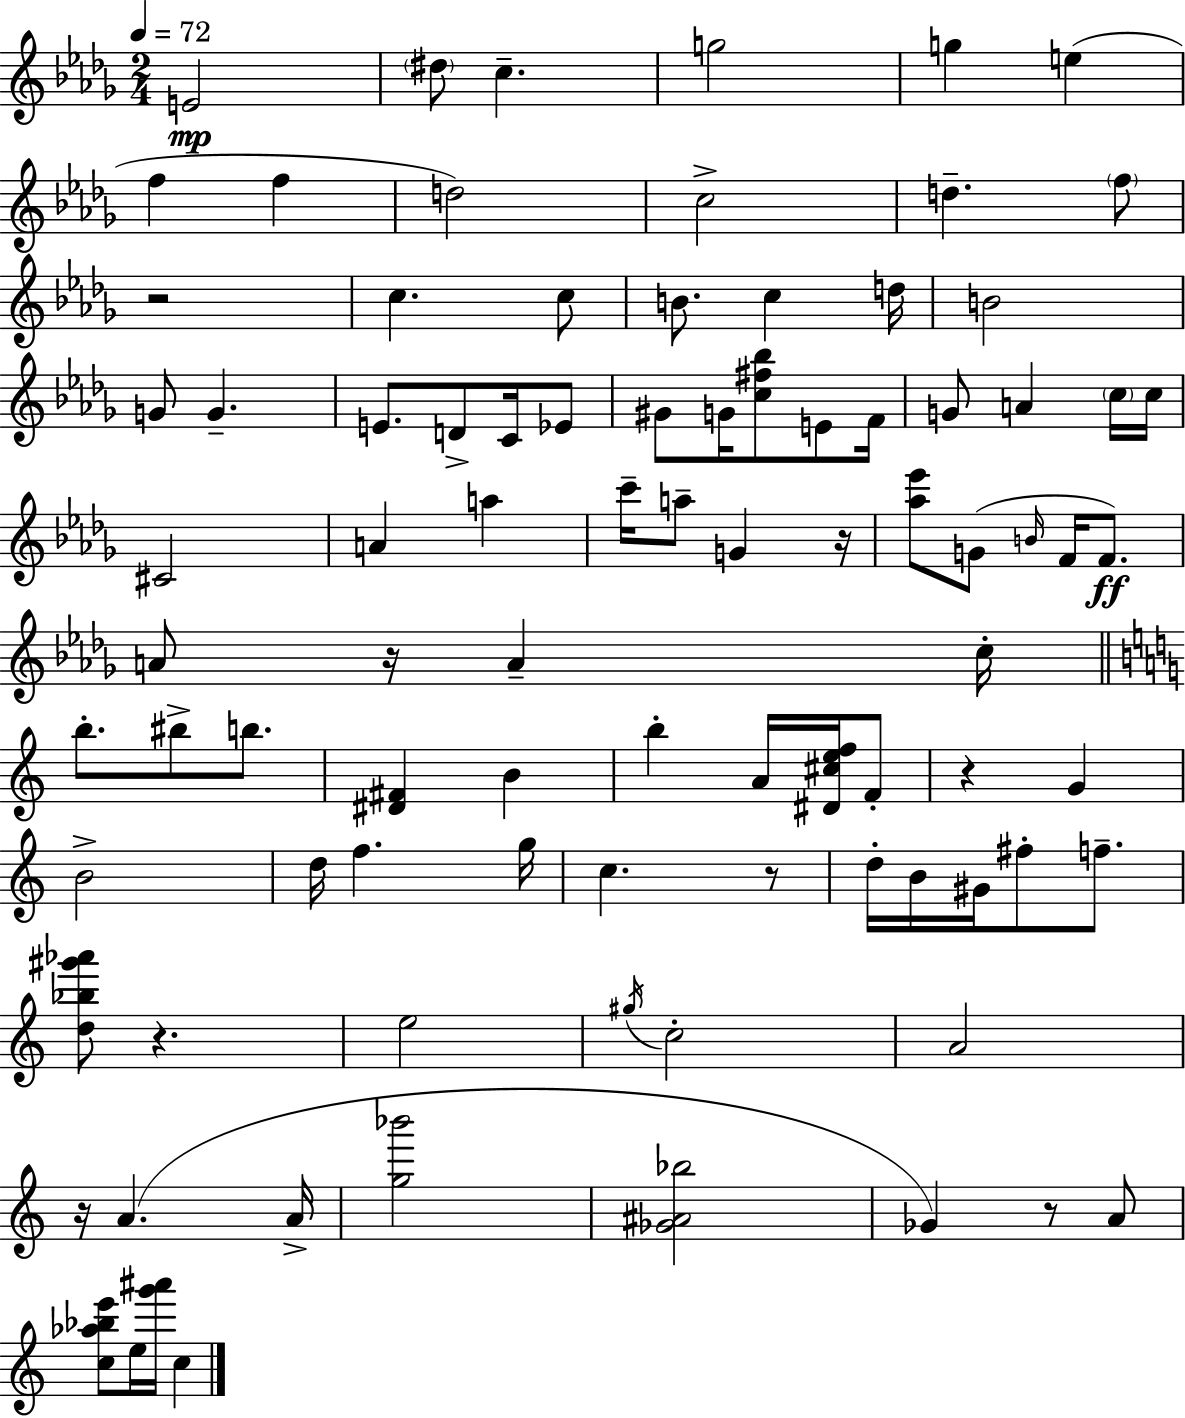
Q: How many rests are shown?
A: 8